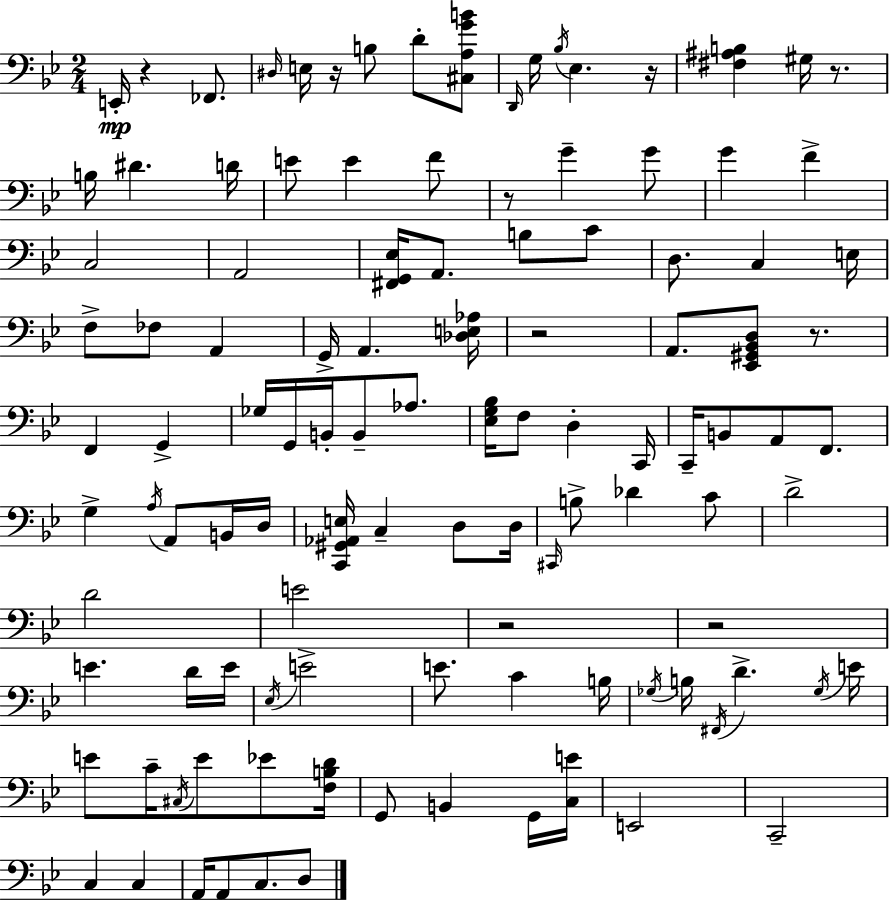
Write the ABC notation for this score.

X:1
T:
M:2/4
L:1/8
K:Bb clef=bass
!mp!.=E,,/2 z2 _F,,3/2 | {^D,/2} =E,/2 z/2 =B, .=D [^C,A,G=B] | {D,,/2} G,/2 {/B,/2} E,3 z/2 | [^F,^A,=B,]2 ^G,/2 z3/2 |
=B,/2 ^D3 =D/2 | =E =E2 F | z !tenuto!G2 G | G2 !accent!F2 |
C,4 | A,,4 | [^F,,G,,E,]/2 A,,3/2 =B, C | D,3/2 C,2 =E,/2 |
!accent!F, _F, A,,2 | !accent!G,,/2 A,,3 [_D,=E,_A,]/2 | z4 | A,,3/2 [E,,^G,,B,,D,] z3/2 |
F,,2 !accent!G,,2 | _G,/2 =G,,/2 .=B,,/2 !tenuto!=B,, _A,3/2 | [E,G,B,]/2 F, .D,2 C,,/2 | !tenuto!C,,/2 =B,, A,, F,,3/2 |
!accent!G,2 {/A,/2} A,, =B,,/2 D,/2 | [C,,^G,,_A,,=E,]/2 !tenuto!C,2 D, D,/2 | {^C,,/2} !accent!=B, _D2 =C | !accent!D4 |
D4 | =E4 | z4 | z4 |
=E3 D/2 =E/2 | {/E,/2} !accent!=E4 | =E3/2 C2 =B,/2 | {/_G,/2} =B,/2 {/^F,,/2} !accent!D3 {/_G,/2} =E/2 |
=E !tenuto!C/2 {/^C,/2} =E _E [F,=B,D]/2 | G,, =B,,2 G,,/2 [C,=E]/2 | =E,,4 | !tenuto!C,,4 |
C,2 C,2 | A,,/2 A,, C,3/2 D, |]